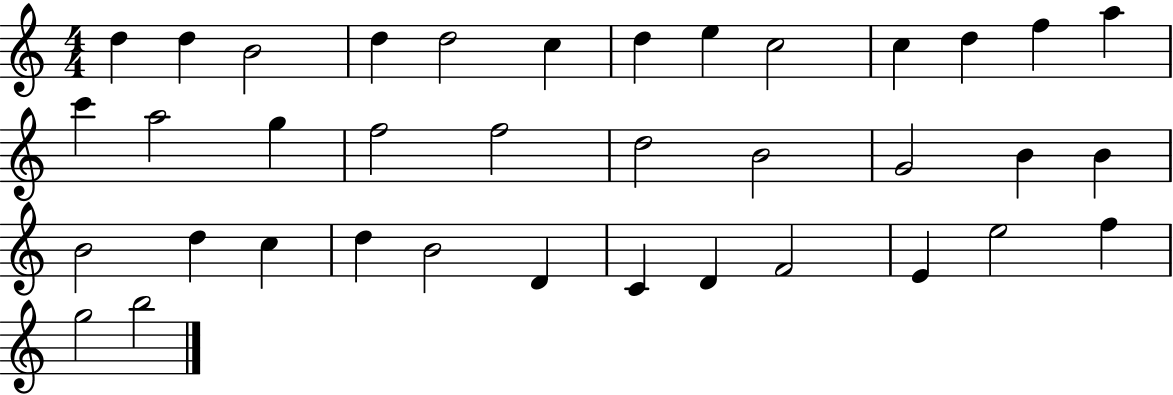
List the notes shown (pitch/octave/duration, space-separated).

D5/q D5/q B4/h D5/q D5/h C5/q D5/q E5/q C5/h C5/q D5/q F5/q A5/q C6/q A5/h G5/q F5/h F5/h D5/h B4/h G4/h B4/q B4/q B4/h D5/q C5/q D5/q B4/h D4/q C4/q D4/q F4/h E4/q E5/h F5/q G5/h B5/h